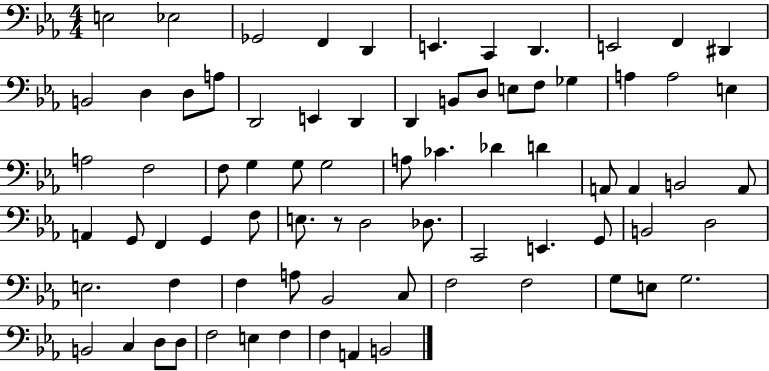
{
  \clef bass
  \numericTimeSignature
  \time 4/4
  \key ees \major
  e2 ees2 | ges,2 f,4 d,4 | e,4. c,4 d,4. | e,2 f,4 dis,4 | \break b,2 d4 d8 a8 | d,2 e,4 d,4 | d,4 b,8 d8 e8 f8 ges4 | a4 a2 e4 | \break a2 f2 | f8 g4 g8 g2 | a8 ces'4. des'4 d'4 | a,8 a,4 b,2 a,8 | \break a,4 g,8 f,4 g,4 f8 | e8. r8 d2 des8. | c,2 e,4. g,8 | b,2 d2 | \break e2. f4 | f4 a8 bes,2 c8 | f2 f2 | g8 e8 g2. | \break b,2 c4 d8 d8 | f2 e4 f4 | f4 a,4 b,2 | \bar "|."
}